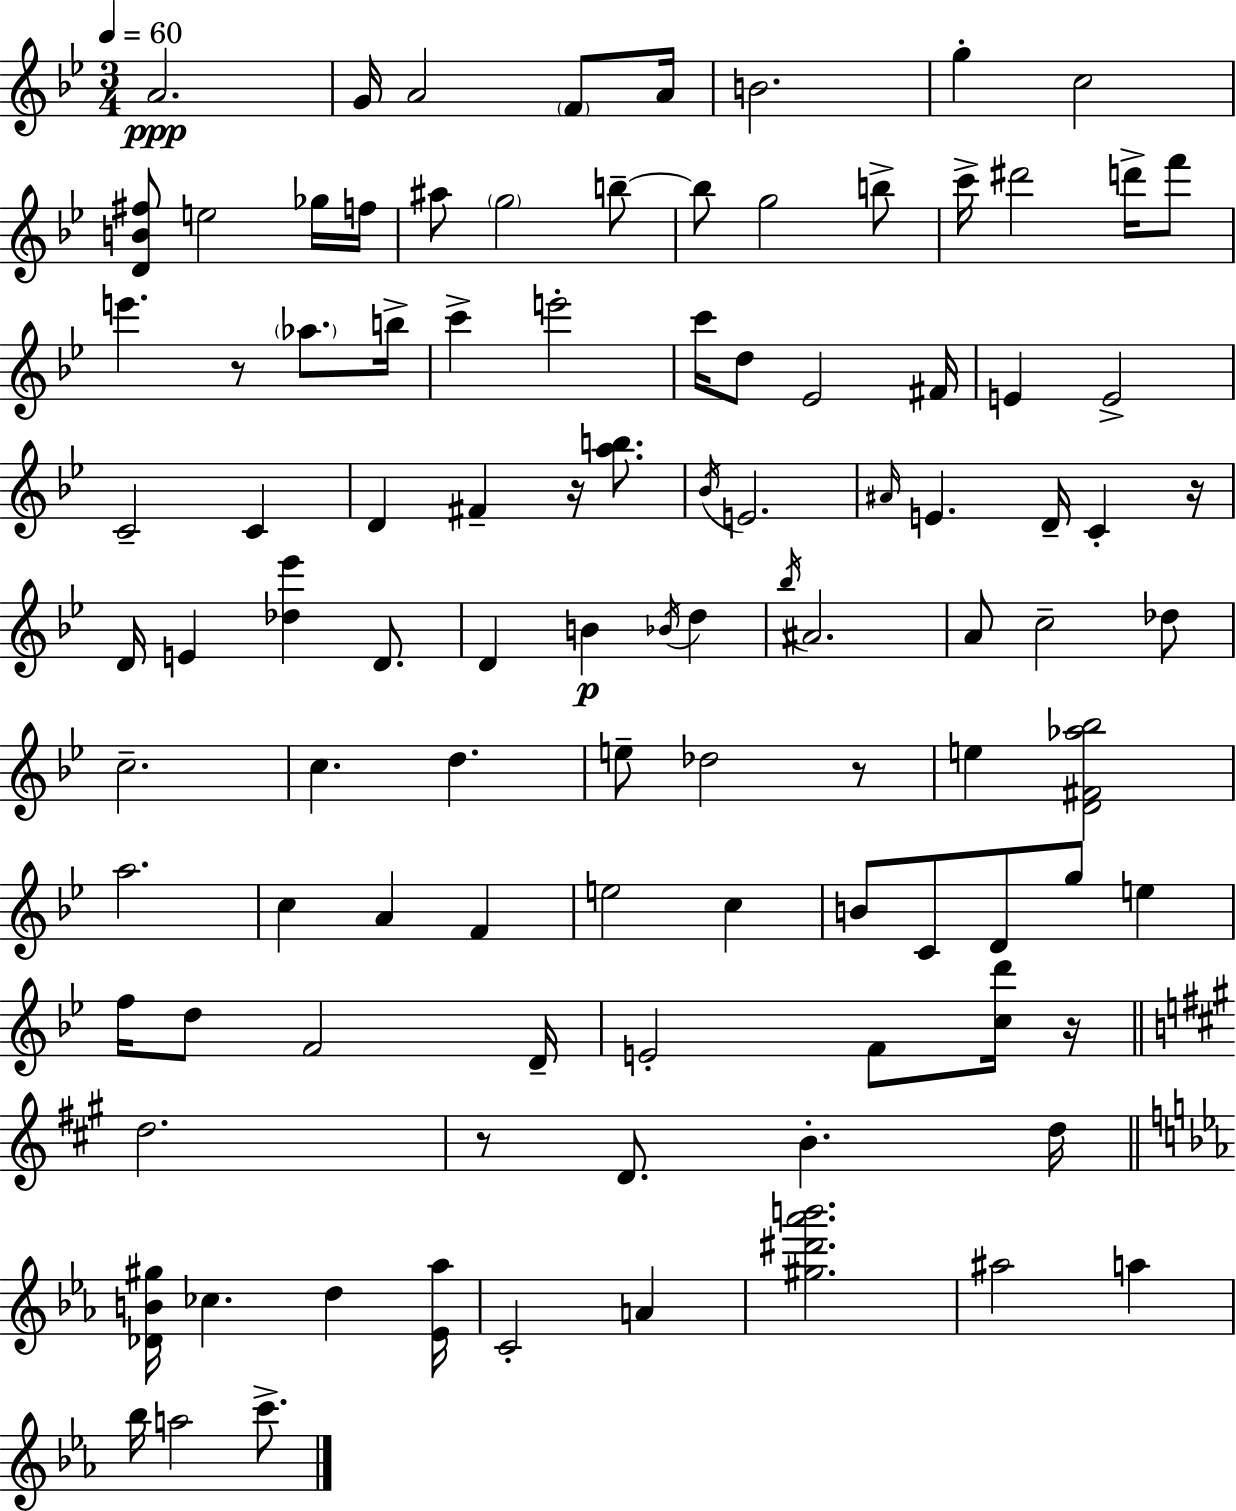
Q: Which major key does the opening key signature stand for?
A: Bb major